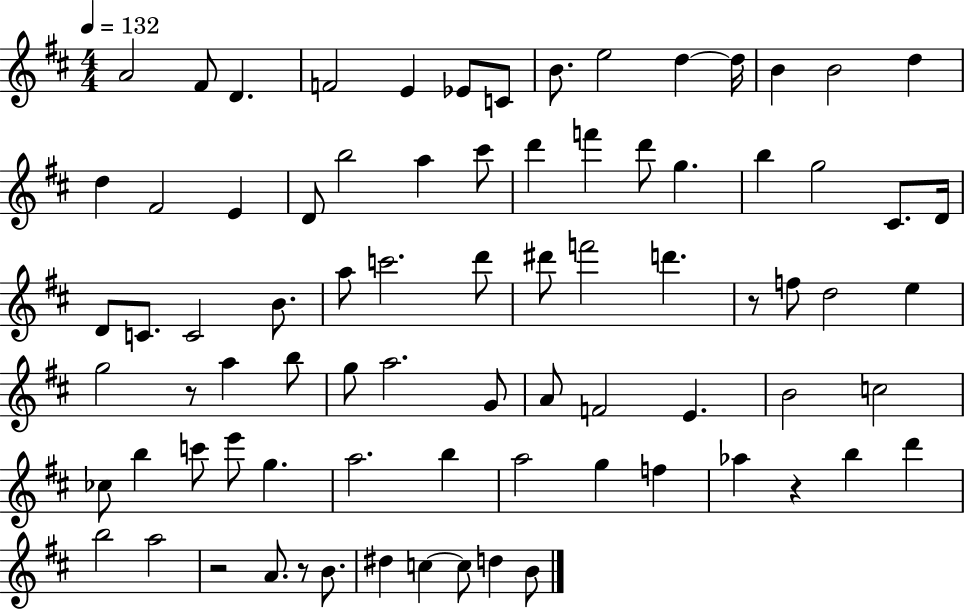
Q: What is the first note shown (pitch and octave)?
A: A4